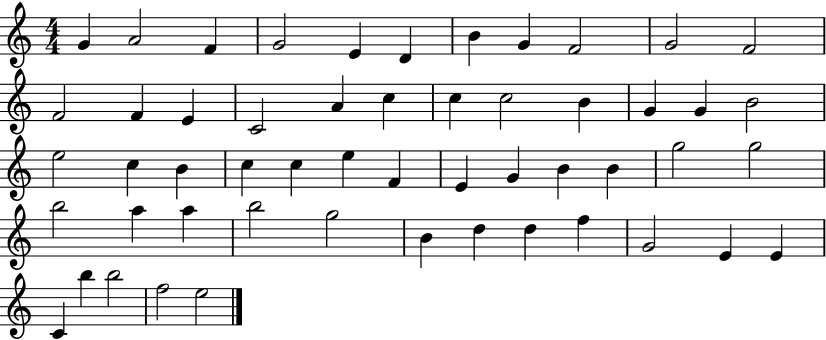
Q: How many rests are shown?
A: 0